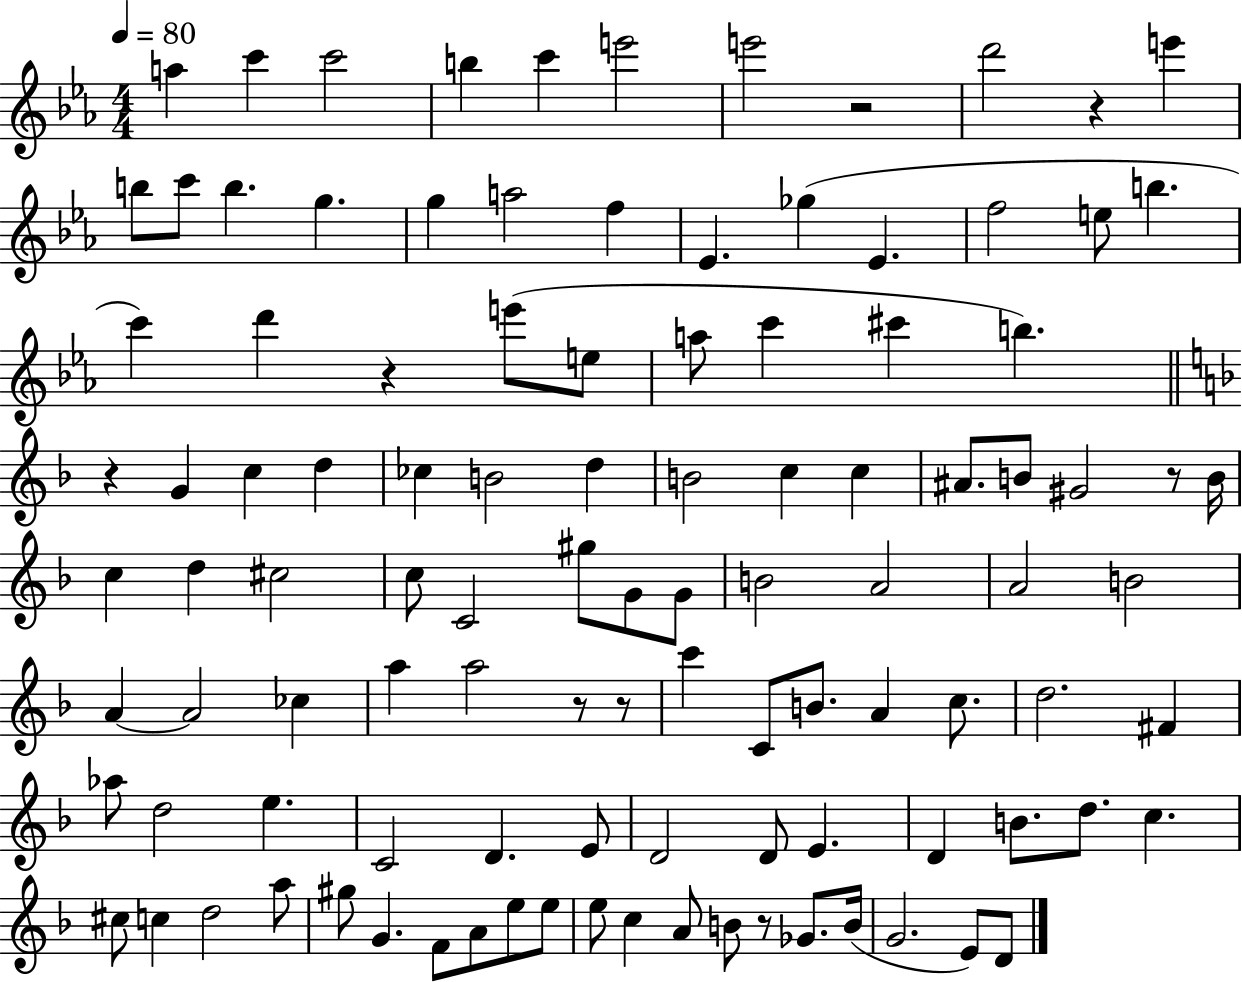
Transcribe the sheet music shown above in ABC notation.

X:1
T:
M:4/4
L:1/8
Q:1/4=80
K:Eb
=a2 c'2 c'4 | =b2 c'2 =e'4 | =e'4 z4 | d'4 z2 =e'2 |
=b c' =b3 g3 | g2 =a4 f2 | E3 (_g2 E3 | f4 =e =b3 |
c'2) d'2 z2 (=e' =e | =a c'2 ^c'2 =b3) ||
K:F
z2 G2 c2 d2 | _c2 =B4 d2 | =B4 c2 c2 | ^A3/2 =B ^G4 z =B/2 |
c2 d2 ^c4 | c C4 ^g =G =G | =B4 A4 | A4 =B4 |
A2- A4 _c2 | a2 a4 z z | c'2 C =B3/2 A2 c3/2 | d6 ^F2 |
_a d4 e3 | C4 D3 E | D4 D E3 | D2 =B3/2 d3/2 c3 |
^c =c2 d4 a | ^g =G3 F A e e | e c2 A =B z _G3/2 (=B/2 | G6 E) D |]